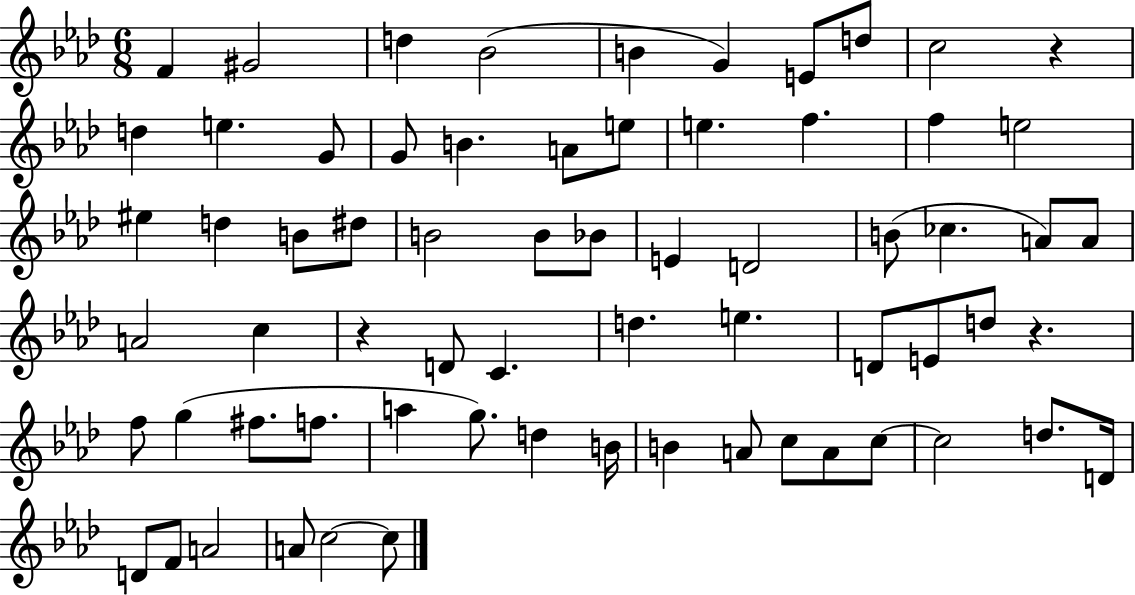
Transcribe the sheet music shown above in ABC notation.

X:1
T:
M:6/8
L:1/8
K:Ab
F2 ^G4 | =d2 (B4 | =B2 G2) =E =d | c4 z2 |
=d2 =e3 G | G =B3 =A =e | =e3 f3 | f2 =e4 |
^e2 =d2 =B ^d | =B4 =B _B | =E2 =D4 | (=B _c3 =A) =A |
=A4 c2 | z2 =D C3 | =d3 =e3 | =D =E =d z3 |
f (g2 ^f3/2 =f3/2 | =a2 g3/2) =d2 =B/2 | =B2 =A c =A c- | c4 =d3/2 =D/2 |
=D F =A4 | =A c4- c |]